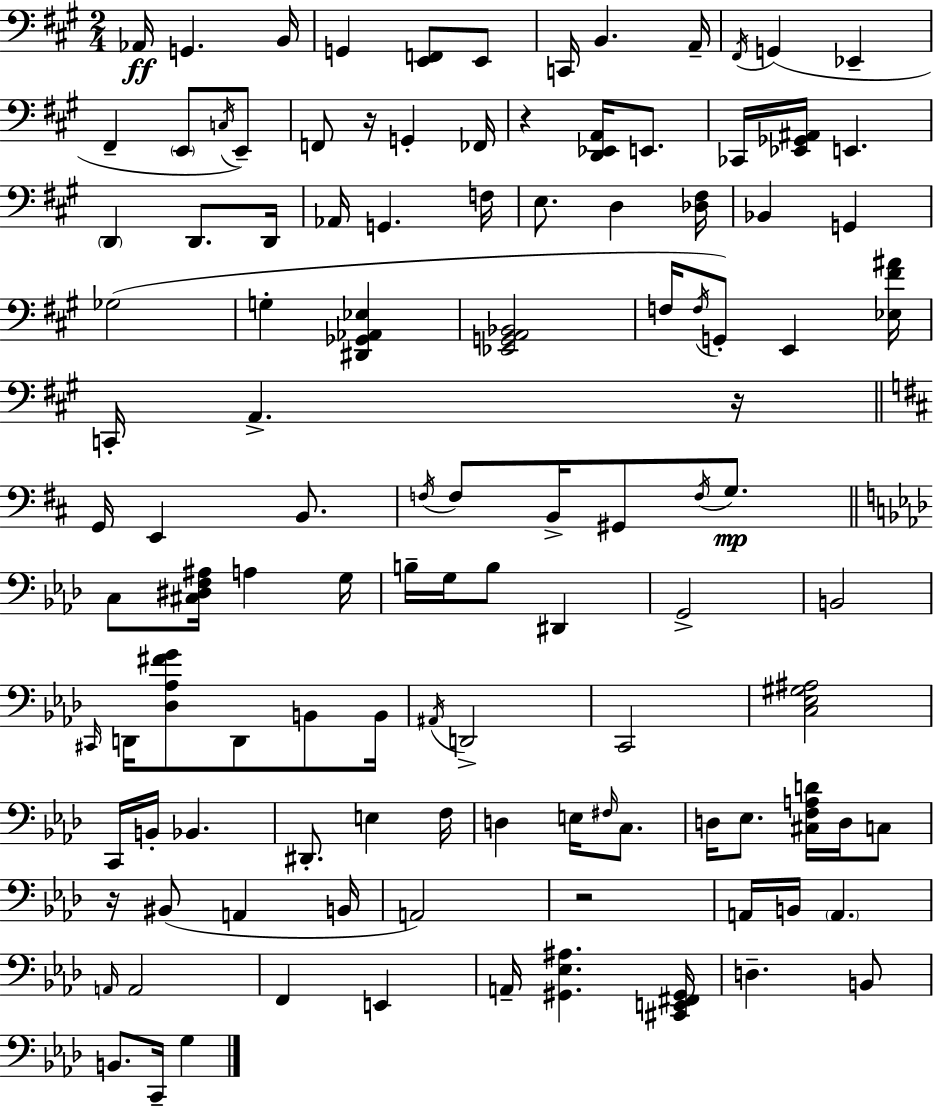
Ab2/s G2/q. B2/s G2/q [E2,F2]/e E2/e C2/s B2/q. A2/s {F#2/s} G2/q Eb2/q F#2/q E2/e {C3/s} E2/e F2/e R/s G2/q Fb2/s R/q [D2,Eb2,A2]/s E2/e. Cb2/s [Eb2,Gb2,A#2]/s E2/q. D2/q D2/e. D2/s Ab2/s G2/q. F3/s E3/e. D3/q [Db3,F#3]/s Bb2/q G2/q Gb3/h G3/q [D#2,Gb2,Ab2,Eb3]/q [Eb2,G2,A2,Bb2]/h F3/s {F3/s} G2/e E2/q [Eb3,F#4,A#4]/s C2/s A2/q. R/s G2/s E2/q B2/e. {F3/s} F3/e B2/s G#2/e {F3/s} G3/e. C3/e [C#3,D#3,F3,A#3]/s A3/q G3/s B3/s G3/s B3/e D#2/q G2/h B2/h {C#2/s} D2/s [Db3,Ab3,F#4,G4]/e D2/e B2/e B2/s {A#2/s} D2/h C2/h [C3,Eb3,G#3,A#3]/h C2/s B2/s Bb2/q. D#2/e. E3/q F3/s D3/q E3/s {F#3/s} C3/e. D3/s Eb3/e. [C#3,F3,A3,D4]/s D3/s C3/e R/s B#2/e A2/q B2/s A2/h R/h A2/s B2/s A2/q. {A2/s} A2/h F2/q E2/q A2/s [G#2,Eb3,A#3]/q. [C#2,E2,F#2,G#2]/s D3/q. B2/e B2/e. C2/s G3/q